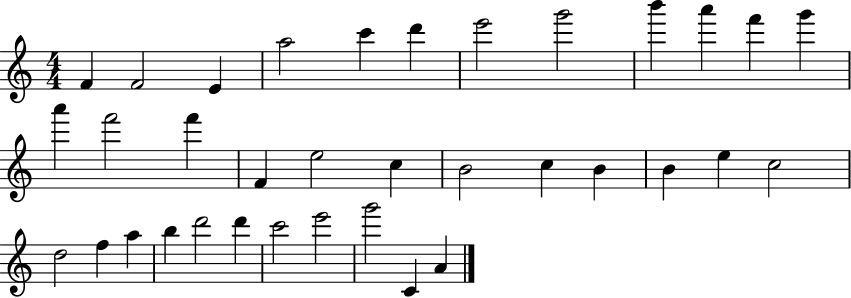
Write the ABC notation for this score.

X:1
T:
M:4/4
L:1/8
K:C
F2 F4 E2 | a4 c'2 d'2 | e'4 g'4 | b'2 a'2 f'2 g'2 |
a'2 f'4 f'2 | F2 e4 c2 | B4 c2 B2 | B2 e2 c4 |
d4 f2 a2 | b2 d'4 d'2 | c'4 e'4 | g'4 C2 A2 |]